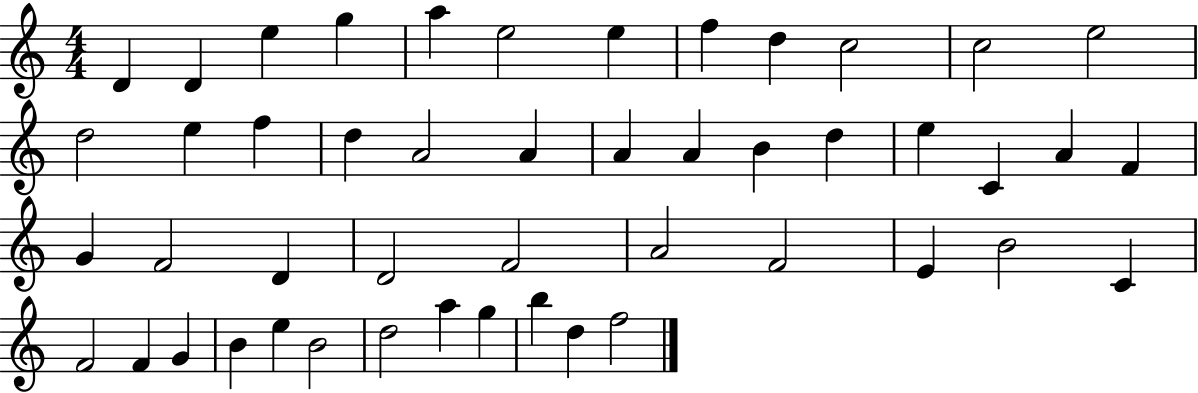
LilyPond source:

{
  \clef treble
  \numericTimeSignature
  \time 4/4
  \key c \major
  d'4 d'4 e''4 g''4 | a''4 e''2 e''4 | f''4 d''4 c''2 | c''2 e''2 | \break d''2 e''4 f''4 | d''4 a'2 a'4 | a'4 a'4 b'4 d''4 | e''4 c'4 a'4 f'4 | \break g'4 f'2 d'4 | d'2 f'2 | a'2 f'2 | e'4 b'2 c'4 | \break f'2 f'4 g'4 | b'4 e''4 b'2 | d''2 a''4 g''4 | b''4 d''4 f''2 | \break \bar "|."
}